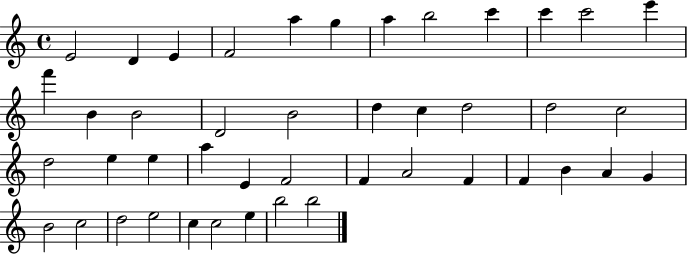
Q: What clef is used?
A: treble